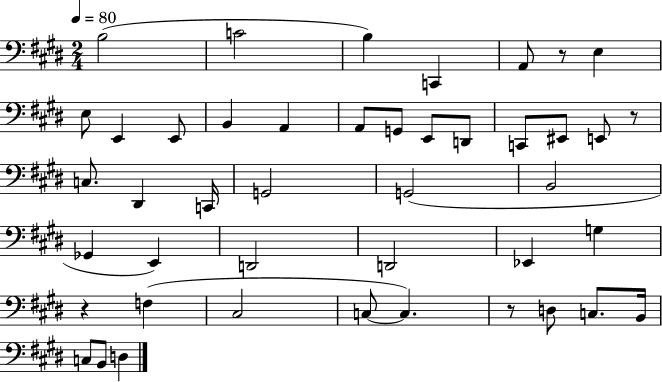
{
  \clef bass
  \numericTimeSignature
  \time 2/4
  \key e \major
  \tempo 4 = 80
  b2( | c'2 | b4) c,4 | a,8 r8 e4 | \break e8 e,4 e,8 | b,4 a,4 | a,8 g,8 e,8 d,8 | c,8 eis,8 e,8 r8 | \break c8. dis,4 c,16 | g,2 | g,2( | b,2 | \break ges,4 e,4) | d,2 | d,2 | ees,4 g4 | \break r4 f4( | cis2 | c8~ c4.) | r8 d8 c8. b,16 | \break c8 b,8 d4 | \bar "|."
}